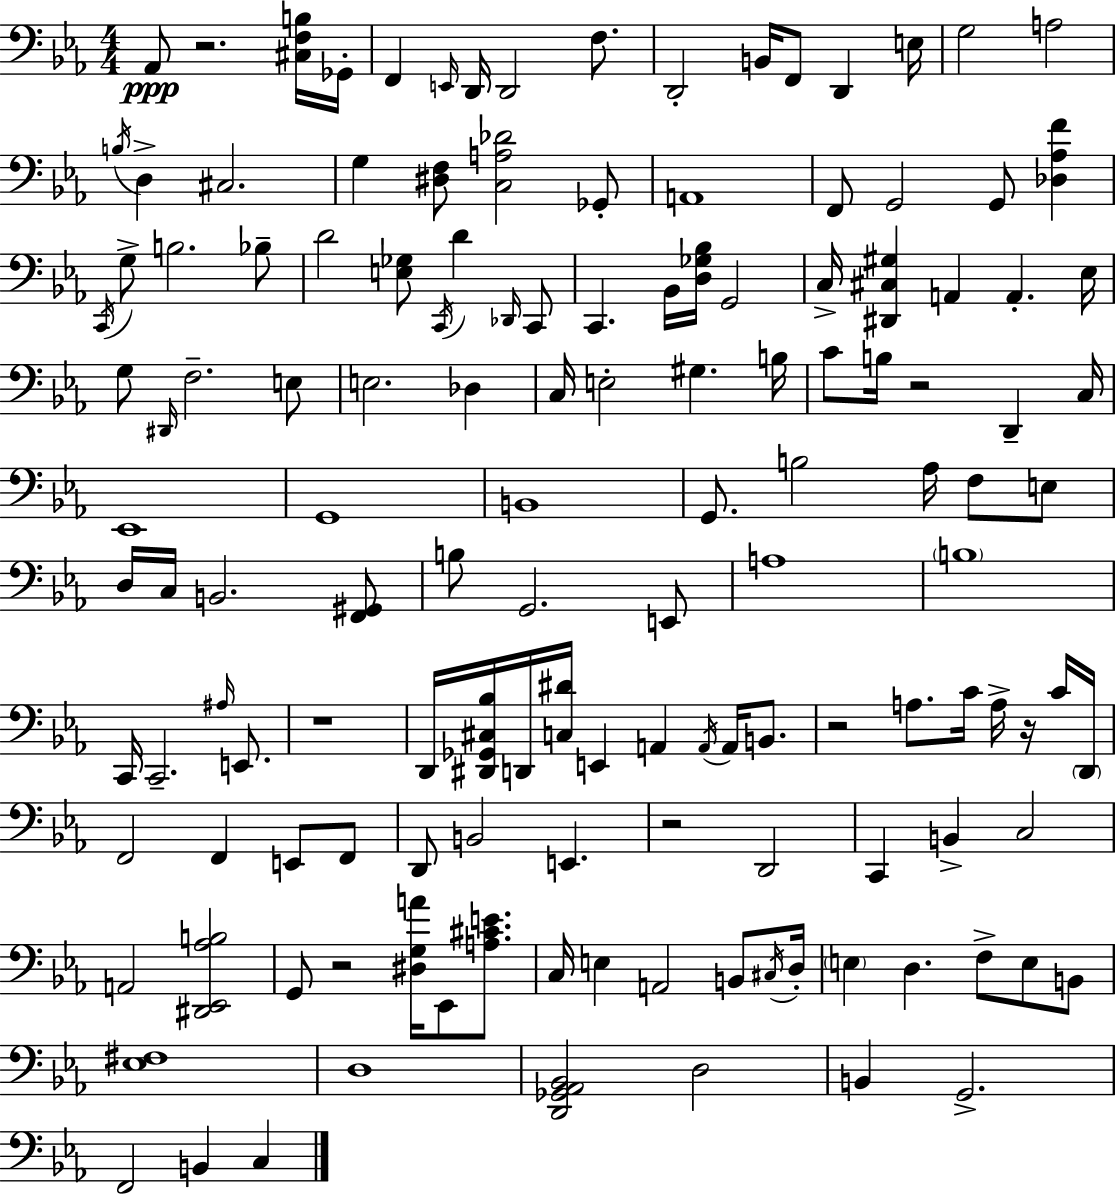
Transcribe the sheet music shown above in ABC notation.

X:1
T:
M:4/4
L:1/8
K:Eb clef=bass
!ppp!A,, z6 [^C,F,=B,]/2 ._G,,/2 | F,,2 {=E,,/2} D,,/2 D,,4 F,3/2 | .D,,4 =B,,/2 F,, D,,2 =E,/2 | G,4 =A,4 |
{/=B,/2} !accent!D,2 ^C,6 | G,2 [^D,F,] [C,=A,_D]4 ._G,, | =A,,8 | F,, G,,4 G,, [_D,A,F]2 |
{/C,,/2} !accent!G, =B,6 !tenuto!_B, | D4 [=E,_G,] {/C,,/2} D2 {_D,,/2} C,, | C,,3 B,,/2 [D,_G,B,]/2 =G,,4 | !accent!C,/2 [^D,,^C,^G,]2 =A,,2 .=A,,3 E,/2 |
G, {^D,,/2} !tenuto!F,6 =E, | =E,6 _D,2 | C,/2 .=E,4 ^G,3 =B,/2 | C =B,/2 z4 !tenuto!D,,2 C,/2 |
E,,8 | G,,8 | =B,,8 | G,,3/2 =B,4 A,/2 F, =E, |
D,/2 C,/2 =B,,6 [F,,^G,,] | =B, G,,6 =E,, | =A,8 | =B,8 |
C,,/2 !tenuto!C,,6 {^A,/2} =E,,3/2 | z8 | D,,/2 [^D,,_G,,^C,B,]/2 =D,,/2 [=C,^D]/2 =E,,2 =A,,2 {/=A,,/2} =A,,/2 =B,,3/2 | z4 =A,3/2 C/2 !accent!=A,/2 z/2 C/2 D,,/2 |
F,,4 F,,2 =E,, F,, | D,, =B,,4 =E,,3 | z4 D,,4 | C,,2 !accent!=B,,2 C,4 |
=A,,4 [^D,,E,,_A,=B,]4 | G,, z4 [^D,G,=A]/2 E,, [=A,^C=E]3/2 | C,/2 =E,2 =A,,4 =B,, {/^C,/2} .D,/2 | =E,2 D,3 !accent!F, =E, =B,, |
[E,^F,]8 | D,8 | [D,,_G,,A,,B,,]4 D,4 | =B,,2 !accent!G,,6 |
F,,4 =B,,2 C,2 |]